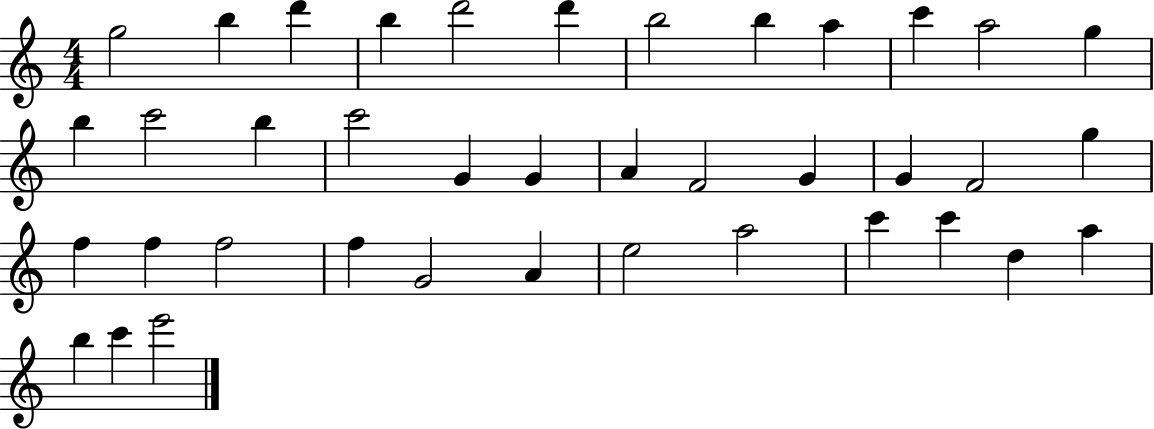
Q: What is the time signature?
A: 4/4